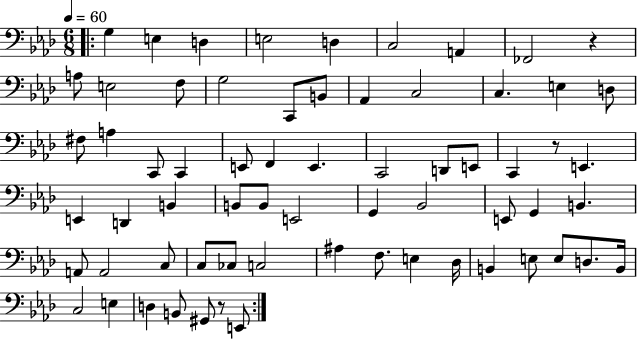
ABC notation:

X:1
T:
M:6/8
L:1/8
Q:1/4=60
K:Ab clef=bass
|: G,2 =E,2 =D,2 | =E,4 =D,2 | C,4 =A,,2 | _F,,4 z2 |
=A, =E,4 F, | G,4 C,, =B,, | A,,2 C,4 | C,3 =E,2 =D, |
^F, =A,2 C,, C,,2 | =E,, F,,2 =E,,3 | C,,4 =D,, =E,, | C,,2 z =E,,3 |
=E,,2 =D,,2 =B,,2 | =B,, =B,, =E,,4 | G,,2 B,,4 | =E,, G,,2 =B,,3 |
=A,, =A,,4 C, | C, _C, =C,4 | ^A,2 F,3/2 =E,2 D,/2 | =B,,2 =E, =E, =D,3/2 =B,,/2 |
C,4 =E,2 | =D,2 =B,, ^G,, z =E,, :|